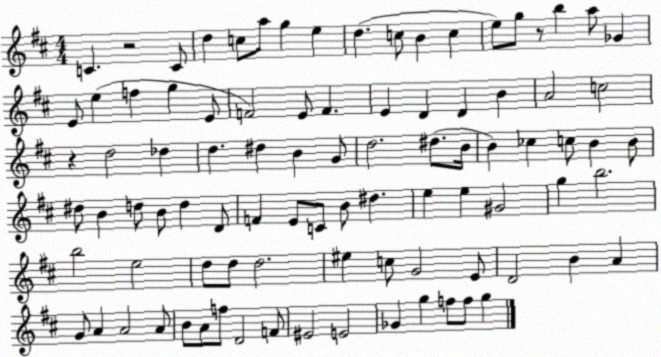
X:1
T:
M:4/4
L:1/8
K:D
=C3 z4 =C | d2 =c a g2 e2 | (d3 =c B2 =c2 | e) g z b2 a _G2 |
E (e2 =f2 g2 E | =F4) E =F3 | E2 D2 D2 B2 | A4 =c4 |
z2 d4 _d2 | d3 ^d2 B2 G | d6 (^d3/2 B/2 | B2) _c2 =c B2 B |
^d B2 =d B =d2 =D | =F2 E =C B ^d3 | e2 e2 ^G4 | g2 b6 |
b4 e4 | d d d6 | ^e2 =c G4 =E | D4 B2 A2 |
G A2 A4 A | B A =f D4 =F | ^E4 =E4 | _G2 =g2 =f =f =g2 |]